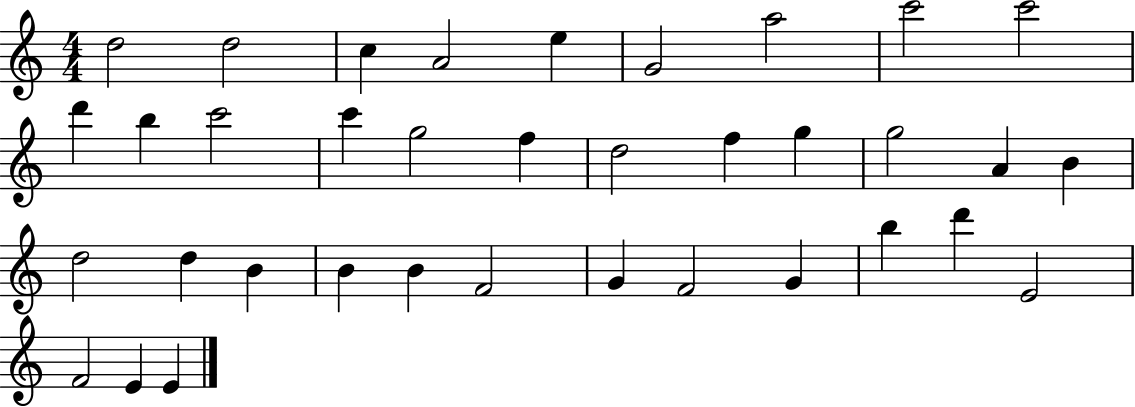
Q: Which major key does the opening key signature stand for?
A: C major